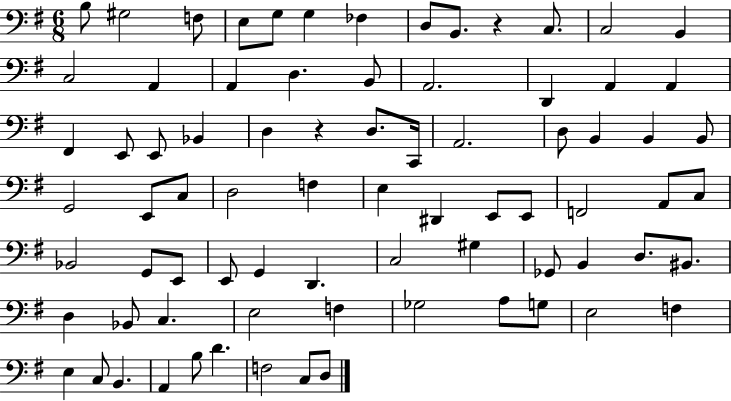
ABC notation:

X:1
T:
M:6/8
L:1/8
K:G clef=bass
B, ^G,4 =F, | E, G, G,2 _F,2 | D, B,,3/2 z2 C,3/2 | C,4 B,,2 |
C,4 A,,2 | A,,2 D,3 B,, | A,,6 | D,,2 A,,2 A,,2 |
F,,2 E,, E,, _B,,2 | D,2 z2 D,3/2 C,,/2 | A,,6 | D, B,,2 B,,2 B,, |
G,,4 E,, C, | D,4 =F,2 | E,2 ^D,,2 E,, E,, | =F,,4 A,, C, |
_B,,4 G,, E,, | E,, G,,2 D,,3 | C,4 ^G,2 | _G,, B,,2 D,3/2 ^B,,3/2 |
D,2 _B,, C,3 | E,4 =F,2 | _G,4 A, =G, | E,4 =F,2 |
E,2 C, B,,3 | A,,2 B, D3 | =F,4 C, D, |]